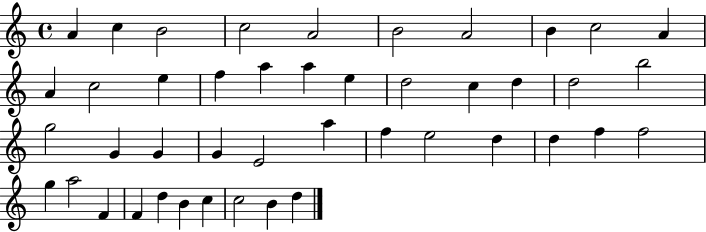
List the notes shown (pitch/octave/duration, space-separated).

A4/q C5/q B4/h C5/h A4/h B4/h A4/h B4/q C5/h A4/q A4/q C5/h E5/q F5/q A5/q A5/q E5/q D5/h C5/q D5/q D5/h B5/h G5/h G4/q G4/q G4/q E4/h A5/q F5/q E5/h D5/q D5/q F5/q F5/h G5/q A5/h F4/q F4/q D5/q B4/q C5/q C5/h B4/q D5/q